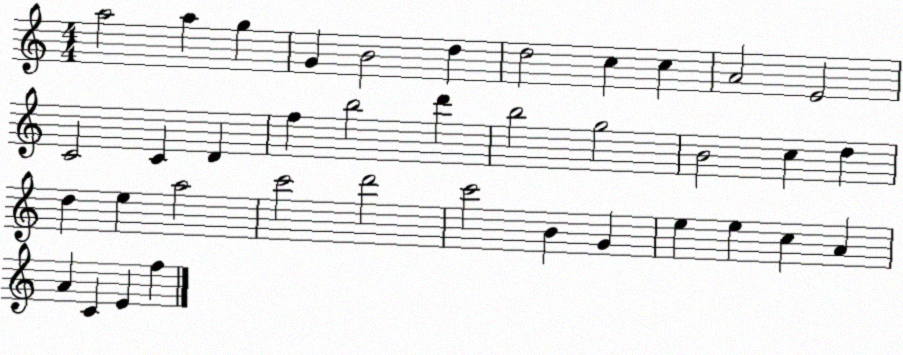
X:1
T:
M:4/4
L:1/8
K:C
a4 a2 g2 | G2 B4 d2 | d4 c2 c2 | A4 E4 |
C4 C2 D2 | f2 b4 d'2 | b4 g4 | B4 c2 d2 |
d2 e2 a4 | c'4 d'4 | c'4 B2 G2 | e2 e2 c2 A2 |
A2 C2 E2 f2 |]